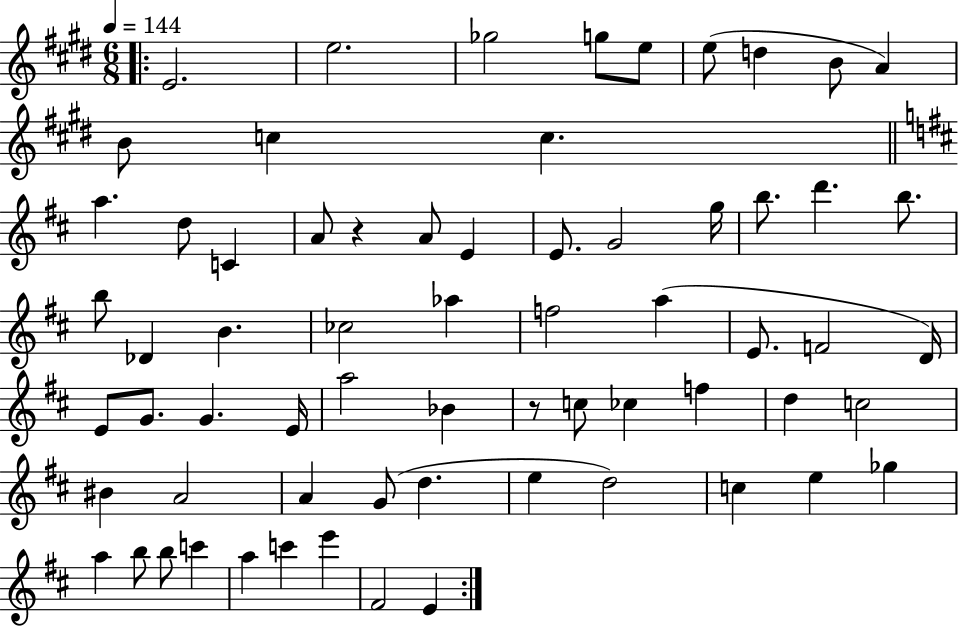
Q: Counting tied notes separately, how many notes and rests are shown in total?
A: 66